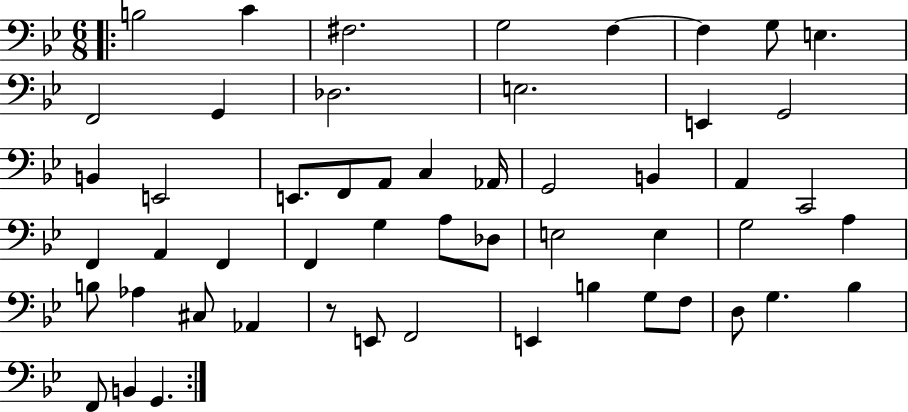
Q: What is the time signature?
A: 6/8